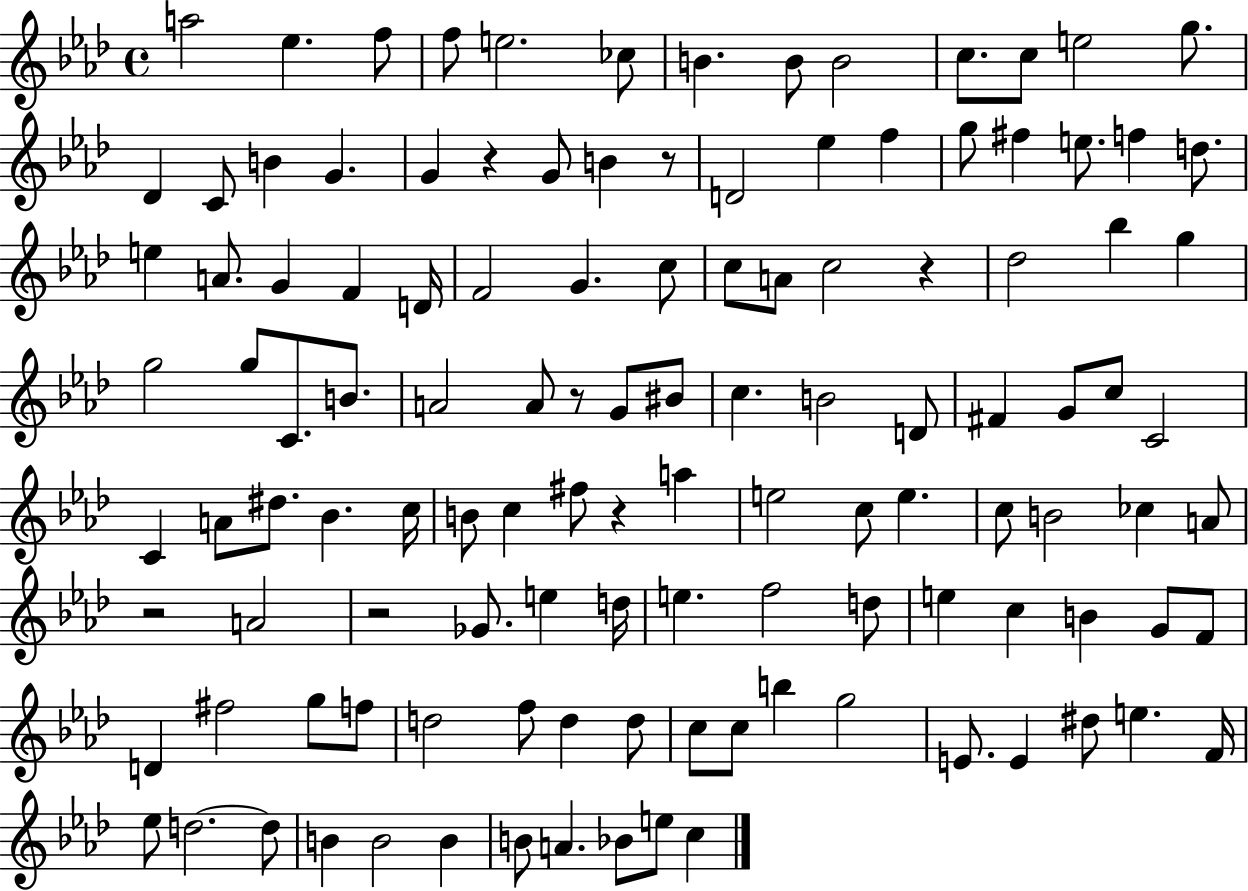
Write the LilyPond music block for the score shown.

{
  \clef treble
  \time 4/4
  \defaultTimeSignature
  \key aes \major
  a''2 ees''4. f''8 | f''8 e''2. ces''8 | b'4. b'8 b'2 | c''8. c''8 e''2 g''8. | \break des'4 c'8 b'4 g'4. | g'4 r4 g'8 b'4 r8 | d'2 ees''4 f''4 | g''8 fis''4 e''8. f''4 d''8. | \break e''4 a'8. g'4 f'4 d'16 | f'2 g'4. c''8 | c''8 a'8 c''2 r4 | des''2 bes''4 g''4 | \break g''2 g''8 c'8. b'8. | a'2 a'8 r8 g'8 bis'8 | c''4. b'2 d'8 | fis'4 g'8 c''8 c'2 | \break c'4 a'8 dis''8. bes'4. c''16 | b'8 c''4 fis''8 r4 a''4 | e''2 c''8 e''4. | c''8 b'2 ces''4 a'8 | \break r2 a'2 | r2 ges'8. e''4 d''16 | e''4. f''2 d''8 | e''4 c''4 b'4 g'8 f'8 | \break d'4 fis''2 g''8 f''8 | d''2 f''8 d''4 d''8 | c''8 c''8 b''4 g''2 | e'8. e'4 dis''8 e''4. f'16 | \break ees''8 d''2.~ d''8 | b'4 b'2 b'4 | b'8 a'4. bes'8 e''8 c''4 | \bar "|."
}